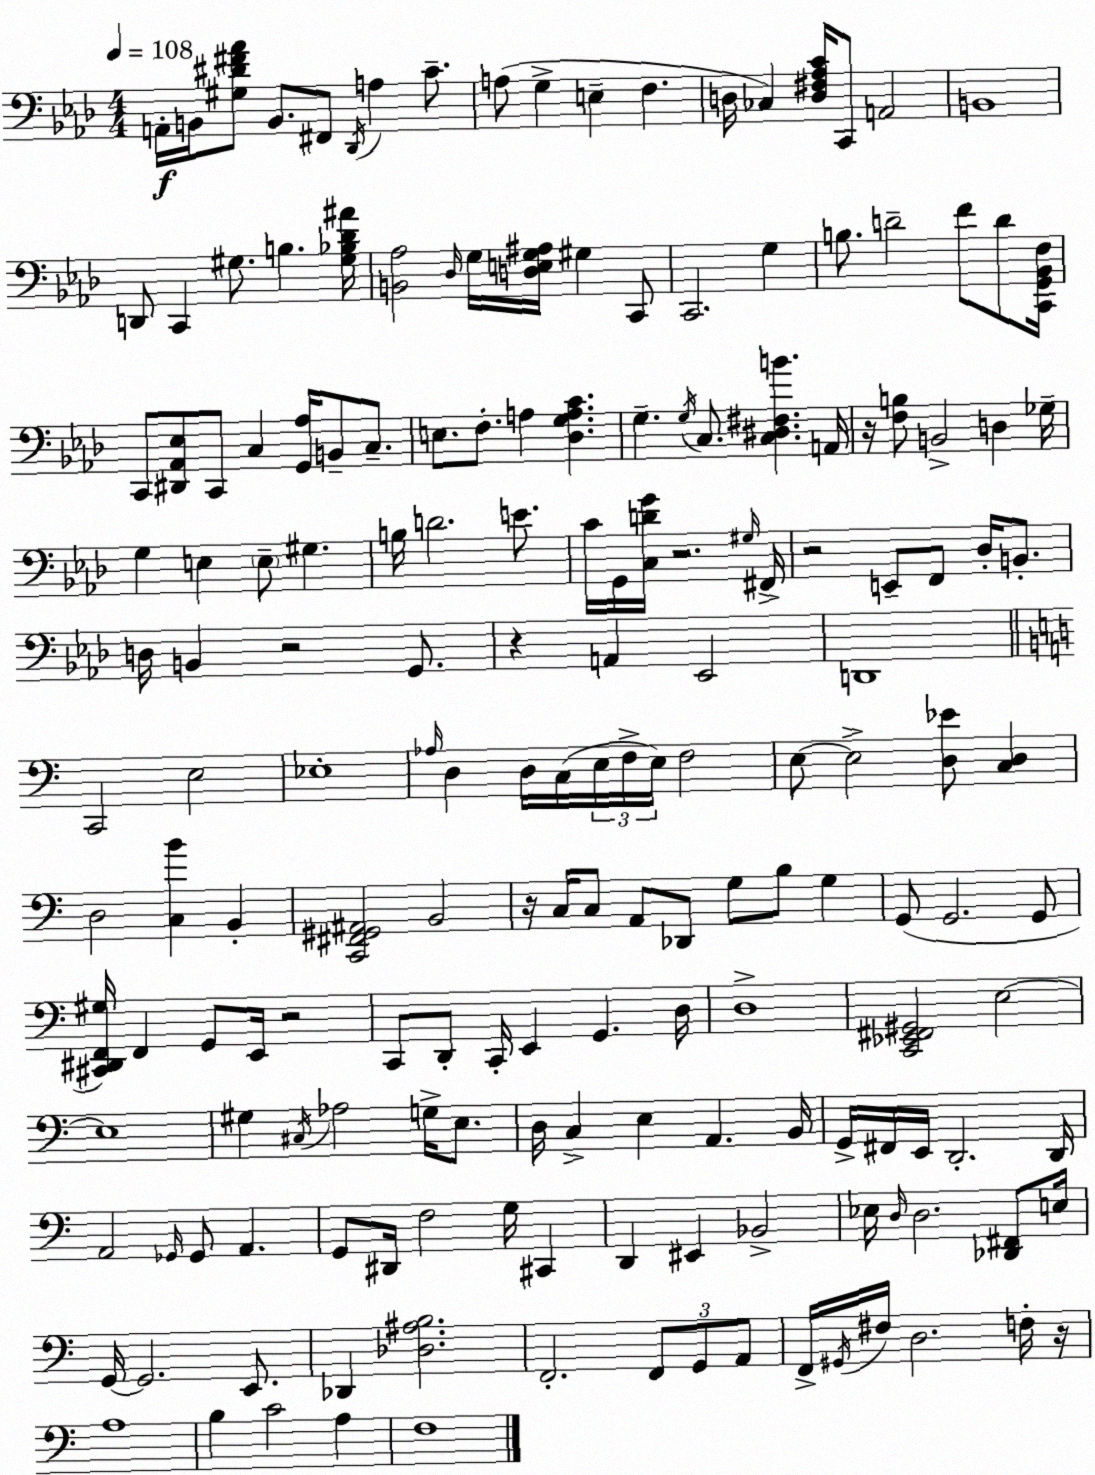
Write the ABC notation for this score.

X:1
T:
M:4/4
L:1/8
Q:1/4=108
K:Fm clef=bass
!f!.=A,,/2 =B,,/2 [^G,^D^F_A] =B,,3/2 ^F,, {/_D,,/2} =A,2 !tenuto!C3/2 | (=A, !accent!G,2 !tenuto!=E,2 F,3 | =D,/2 _C,2) [=D,^F,A,=C]/2 =C,, =A,,4 | =B,,8 |
=D,, C,,2 ^G,3/2 =B,3 [^G,_B,_D^A]/2 | [=B,,A,]4 {D,/2} G,/2 [=D,=E,G,^A,]/2 ^G,2 C,, | C,,6 G,2 | =B,3/2 !tenuto!=D4 F =D [C,,G,,_B,,F,]/2 |
C,, [^D,,A,,E,] C,, C,2 [G,,A,]/2 !tenuto!=B,, !tenuto!C,3/2 | =E,3/2 .F,3/2 =A,2 [D,G,=A,C]3 | !tenuto!G,3 {/G,/2} C,3/2 [C,^D,^F,=B]3 =A,,/2 | z/2 [F,=B,] !accent!=B,,4 =D,2 !tenuto!_G,/2 |
G,2 =E,2 !tenuto!=E, ^G,3 | =B,/2 =D6 =E3/2 | C/2 G,,/2 [C,=DG]/2 z6 {^G,/2} !accent!^F,,/2 | z4 !tenuto!=E,, F,, .D,/2 .=B,,3/2 |
=D,/2 =B,,2 z4 G,,3/2 | z2 =A,,2 E,,4 | =D,,8 ||
K:Am clef=bass
C,,4 E,4 | ._E,8 | {_A,/2} D,2 D,/2 (C,/2 (3E,/2 !accent!F,/2 E,/2) F,4 | E,- !accent!E,4 [D,_E] [C,D,]2 |
D,4 [C,B]2 .B,,2 | [C,,^F,,^G,,^A,,]4 B,,4 | z/2 C,/2 C, A,, _D,, G, B, G,2 | (G,, G,,6 G,, |
[^C,,^D,,F,,^G,]/2) F,,2 =G,, E,,/2 z4 | C,, .D,, .C,,/2 E,,2 G,,3 D,/2 | !accent!D,8 | [C,,_E,,^F,,^G,,]4 =E,4- |
E,8 | ^G,2 {/^C,/2} _A,4 !accent!=G,/2 E,3/2 | D,/2 !accent!C,2 E,2 A,,3 B,,/2 | !accent!G,,/2 ^F,,/2 E,,/2 .D,,6 D,,/2 |
A,,4 {_G,,/2} _G,, A,,3 | G,, ^D,,/2 F,4 G,/2 ^C,,2 | D,,2 ^E,,2 !accent!_B,,4 | _E,/2 {D,/2} D,6 [_D,,^F,,] =E,/2 |
G,,/2- G,,6 E,,3/2 | _D,,2 [_D,^A,B,]6 | .F,,6 (3F,, G,, A,, | !accent!F,,/2 {/^G,,/2} ^F,/2 D,6 .=F,/2 z/2 |
A,8 | B,2 C4 A,2 | F,8 |]